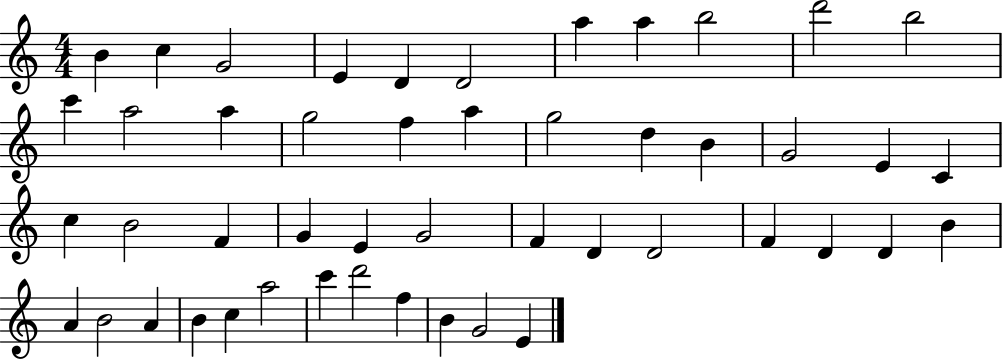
{
  \clef treble
  \numericTimeSignature
  \time 4/4
  \key c \major
  b'4 c''4 g'2 | e'4 d'4 d'2 | a''4 a''4 b''2 | d'''2 b''2 | \break c'''4 a''2 a''4 | g''2 f''4 a''4 | g''2 d''4 b'4 | g'2 e'4 c'4 | \break c''4 b'2 f'4 | g'4 e'4 g'2 | f'4 d'4 d'2 | f'4 d'4 d'4 b'4 | \break a'4 b'2 a'4 | b'4 c''4 a''2 | c'''4 d'''2 f''4 | b'4 g'2 e'4 | \break \bar "|."
}